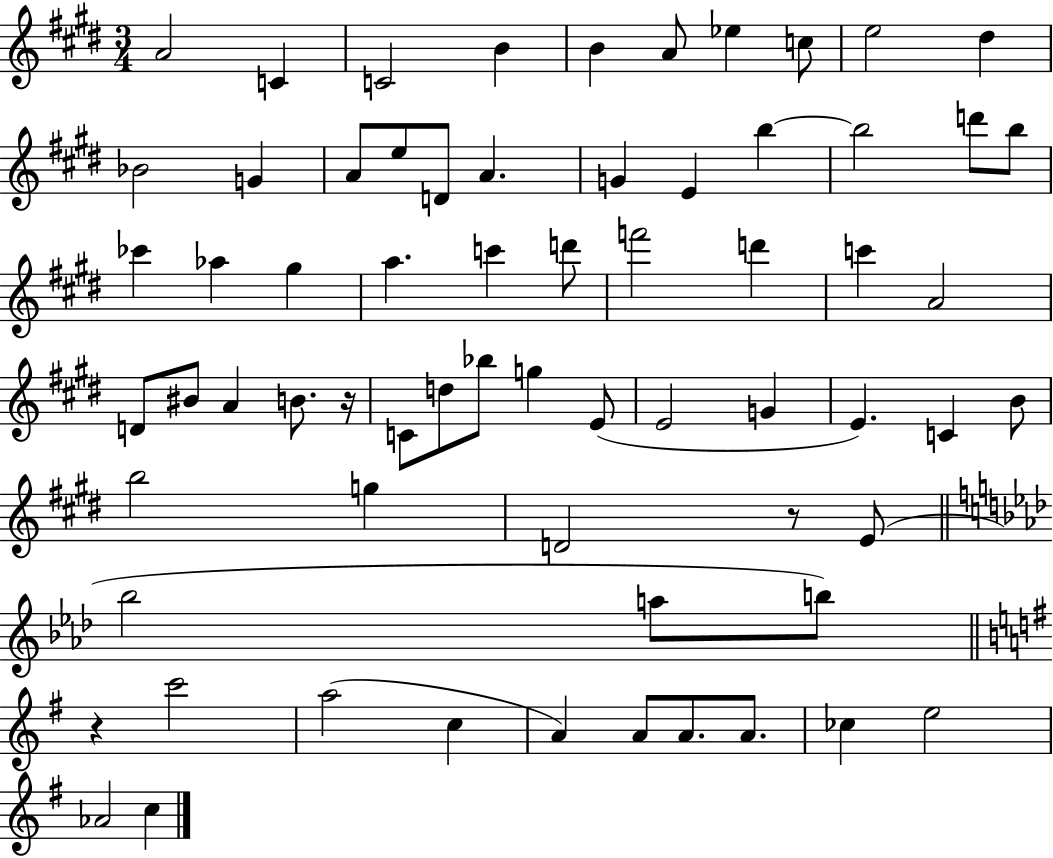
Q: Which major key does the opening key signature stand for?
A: E major